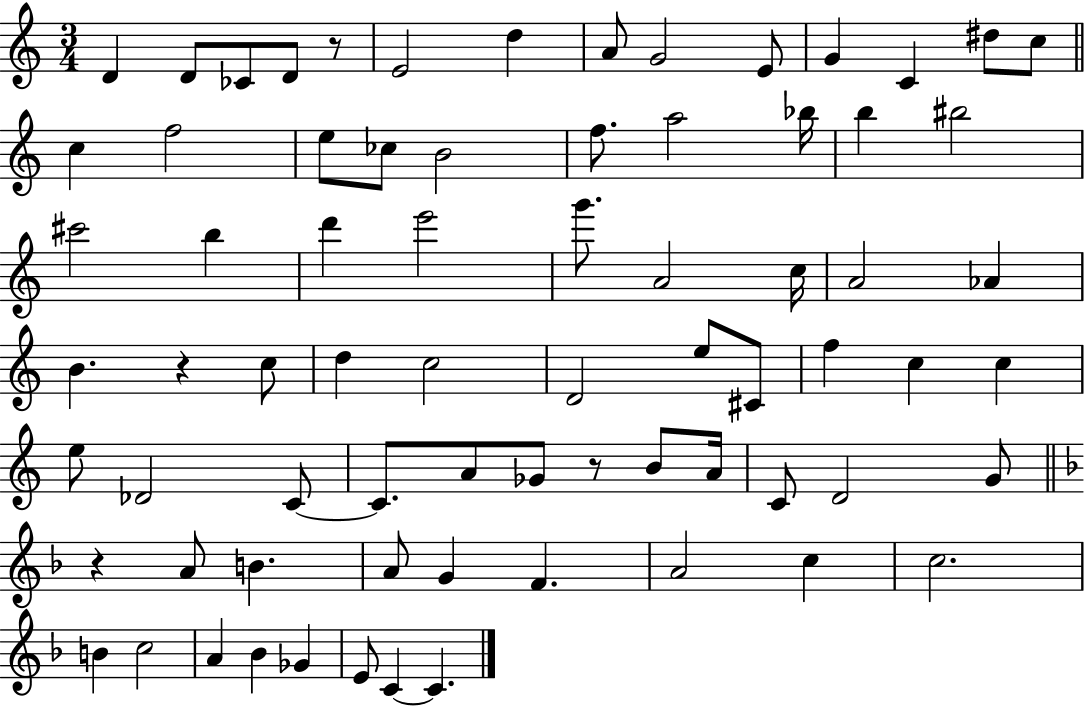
D4/q D4/e Cb4/e D4/e R/e E4/h D5/q A4/e G4/h E4/e G4/q C4/q D#5/e C5/e C5/q F5/h E5/e Cb5/e B4/h F5/e. A5/h Bb5/s B5/q B#5/h C#6/h B5/q D6/q E6/h G6/e. A4/h C5/s A4/h Ab4/q B4/q. R/q C5/e D5/q C5/h D4/h E5/e C#4/e F5/q C5/q C5/q E5/e Db4/h C4/e C4/e. A4/e Gb4/e R/e B4/e A4/s C4/e D4/h G4/e R/q A4/e B4/q. A4/e G4/q F4/q. A4/h C5/q C5/h. B4/q C5/h A4/q Bb4/q Gb4/q E4/e C4/q C4/q.